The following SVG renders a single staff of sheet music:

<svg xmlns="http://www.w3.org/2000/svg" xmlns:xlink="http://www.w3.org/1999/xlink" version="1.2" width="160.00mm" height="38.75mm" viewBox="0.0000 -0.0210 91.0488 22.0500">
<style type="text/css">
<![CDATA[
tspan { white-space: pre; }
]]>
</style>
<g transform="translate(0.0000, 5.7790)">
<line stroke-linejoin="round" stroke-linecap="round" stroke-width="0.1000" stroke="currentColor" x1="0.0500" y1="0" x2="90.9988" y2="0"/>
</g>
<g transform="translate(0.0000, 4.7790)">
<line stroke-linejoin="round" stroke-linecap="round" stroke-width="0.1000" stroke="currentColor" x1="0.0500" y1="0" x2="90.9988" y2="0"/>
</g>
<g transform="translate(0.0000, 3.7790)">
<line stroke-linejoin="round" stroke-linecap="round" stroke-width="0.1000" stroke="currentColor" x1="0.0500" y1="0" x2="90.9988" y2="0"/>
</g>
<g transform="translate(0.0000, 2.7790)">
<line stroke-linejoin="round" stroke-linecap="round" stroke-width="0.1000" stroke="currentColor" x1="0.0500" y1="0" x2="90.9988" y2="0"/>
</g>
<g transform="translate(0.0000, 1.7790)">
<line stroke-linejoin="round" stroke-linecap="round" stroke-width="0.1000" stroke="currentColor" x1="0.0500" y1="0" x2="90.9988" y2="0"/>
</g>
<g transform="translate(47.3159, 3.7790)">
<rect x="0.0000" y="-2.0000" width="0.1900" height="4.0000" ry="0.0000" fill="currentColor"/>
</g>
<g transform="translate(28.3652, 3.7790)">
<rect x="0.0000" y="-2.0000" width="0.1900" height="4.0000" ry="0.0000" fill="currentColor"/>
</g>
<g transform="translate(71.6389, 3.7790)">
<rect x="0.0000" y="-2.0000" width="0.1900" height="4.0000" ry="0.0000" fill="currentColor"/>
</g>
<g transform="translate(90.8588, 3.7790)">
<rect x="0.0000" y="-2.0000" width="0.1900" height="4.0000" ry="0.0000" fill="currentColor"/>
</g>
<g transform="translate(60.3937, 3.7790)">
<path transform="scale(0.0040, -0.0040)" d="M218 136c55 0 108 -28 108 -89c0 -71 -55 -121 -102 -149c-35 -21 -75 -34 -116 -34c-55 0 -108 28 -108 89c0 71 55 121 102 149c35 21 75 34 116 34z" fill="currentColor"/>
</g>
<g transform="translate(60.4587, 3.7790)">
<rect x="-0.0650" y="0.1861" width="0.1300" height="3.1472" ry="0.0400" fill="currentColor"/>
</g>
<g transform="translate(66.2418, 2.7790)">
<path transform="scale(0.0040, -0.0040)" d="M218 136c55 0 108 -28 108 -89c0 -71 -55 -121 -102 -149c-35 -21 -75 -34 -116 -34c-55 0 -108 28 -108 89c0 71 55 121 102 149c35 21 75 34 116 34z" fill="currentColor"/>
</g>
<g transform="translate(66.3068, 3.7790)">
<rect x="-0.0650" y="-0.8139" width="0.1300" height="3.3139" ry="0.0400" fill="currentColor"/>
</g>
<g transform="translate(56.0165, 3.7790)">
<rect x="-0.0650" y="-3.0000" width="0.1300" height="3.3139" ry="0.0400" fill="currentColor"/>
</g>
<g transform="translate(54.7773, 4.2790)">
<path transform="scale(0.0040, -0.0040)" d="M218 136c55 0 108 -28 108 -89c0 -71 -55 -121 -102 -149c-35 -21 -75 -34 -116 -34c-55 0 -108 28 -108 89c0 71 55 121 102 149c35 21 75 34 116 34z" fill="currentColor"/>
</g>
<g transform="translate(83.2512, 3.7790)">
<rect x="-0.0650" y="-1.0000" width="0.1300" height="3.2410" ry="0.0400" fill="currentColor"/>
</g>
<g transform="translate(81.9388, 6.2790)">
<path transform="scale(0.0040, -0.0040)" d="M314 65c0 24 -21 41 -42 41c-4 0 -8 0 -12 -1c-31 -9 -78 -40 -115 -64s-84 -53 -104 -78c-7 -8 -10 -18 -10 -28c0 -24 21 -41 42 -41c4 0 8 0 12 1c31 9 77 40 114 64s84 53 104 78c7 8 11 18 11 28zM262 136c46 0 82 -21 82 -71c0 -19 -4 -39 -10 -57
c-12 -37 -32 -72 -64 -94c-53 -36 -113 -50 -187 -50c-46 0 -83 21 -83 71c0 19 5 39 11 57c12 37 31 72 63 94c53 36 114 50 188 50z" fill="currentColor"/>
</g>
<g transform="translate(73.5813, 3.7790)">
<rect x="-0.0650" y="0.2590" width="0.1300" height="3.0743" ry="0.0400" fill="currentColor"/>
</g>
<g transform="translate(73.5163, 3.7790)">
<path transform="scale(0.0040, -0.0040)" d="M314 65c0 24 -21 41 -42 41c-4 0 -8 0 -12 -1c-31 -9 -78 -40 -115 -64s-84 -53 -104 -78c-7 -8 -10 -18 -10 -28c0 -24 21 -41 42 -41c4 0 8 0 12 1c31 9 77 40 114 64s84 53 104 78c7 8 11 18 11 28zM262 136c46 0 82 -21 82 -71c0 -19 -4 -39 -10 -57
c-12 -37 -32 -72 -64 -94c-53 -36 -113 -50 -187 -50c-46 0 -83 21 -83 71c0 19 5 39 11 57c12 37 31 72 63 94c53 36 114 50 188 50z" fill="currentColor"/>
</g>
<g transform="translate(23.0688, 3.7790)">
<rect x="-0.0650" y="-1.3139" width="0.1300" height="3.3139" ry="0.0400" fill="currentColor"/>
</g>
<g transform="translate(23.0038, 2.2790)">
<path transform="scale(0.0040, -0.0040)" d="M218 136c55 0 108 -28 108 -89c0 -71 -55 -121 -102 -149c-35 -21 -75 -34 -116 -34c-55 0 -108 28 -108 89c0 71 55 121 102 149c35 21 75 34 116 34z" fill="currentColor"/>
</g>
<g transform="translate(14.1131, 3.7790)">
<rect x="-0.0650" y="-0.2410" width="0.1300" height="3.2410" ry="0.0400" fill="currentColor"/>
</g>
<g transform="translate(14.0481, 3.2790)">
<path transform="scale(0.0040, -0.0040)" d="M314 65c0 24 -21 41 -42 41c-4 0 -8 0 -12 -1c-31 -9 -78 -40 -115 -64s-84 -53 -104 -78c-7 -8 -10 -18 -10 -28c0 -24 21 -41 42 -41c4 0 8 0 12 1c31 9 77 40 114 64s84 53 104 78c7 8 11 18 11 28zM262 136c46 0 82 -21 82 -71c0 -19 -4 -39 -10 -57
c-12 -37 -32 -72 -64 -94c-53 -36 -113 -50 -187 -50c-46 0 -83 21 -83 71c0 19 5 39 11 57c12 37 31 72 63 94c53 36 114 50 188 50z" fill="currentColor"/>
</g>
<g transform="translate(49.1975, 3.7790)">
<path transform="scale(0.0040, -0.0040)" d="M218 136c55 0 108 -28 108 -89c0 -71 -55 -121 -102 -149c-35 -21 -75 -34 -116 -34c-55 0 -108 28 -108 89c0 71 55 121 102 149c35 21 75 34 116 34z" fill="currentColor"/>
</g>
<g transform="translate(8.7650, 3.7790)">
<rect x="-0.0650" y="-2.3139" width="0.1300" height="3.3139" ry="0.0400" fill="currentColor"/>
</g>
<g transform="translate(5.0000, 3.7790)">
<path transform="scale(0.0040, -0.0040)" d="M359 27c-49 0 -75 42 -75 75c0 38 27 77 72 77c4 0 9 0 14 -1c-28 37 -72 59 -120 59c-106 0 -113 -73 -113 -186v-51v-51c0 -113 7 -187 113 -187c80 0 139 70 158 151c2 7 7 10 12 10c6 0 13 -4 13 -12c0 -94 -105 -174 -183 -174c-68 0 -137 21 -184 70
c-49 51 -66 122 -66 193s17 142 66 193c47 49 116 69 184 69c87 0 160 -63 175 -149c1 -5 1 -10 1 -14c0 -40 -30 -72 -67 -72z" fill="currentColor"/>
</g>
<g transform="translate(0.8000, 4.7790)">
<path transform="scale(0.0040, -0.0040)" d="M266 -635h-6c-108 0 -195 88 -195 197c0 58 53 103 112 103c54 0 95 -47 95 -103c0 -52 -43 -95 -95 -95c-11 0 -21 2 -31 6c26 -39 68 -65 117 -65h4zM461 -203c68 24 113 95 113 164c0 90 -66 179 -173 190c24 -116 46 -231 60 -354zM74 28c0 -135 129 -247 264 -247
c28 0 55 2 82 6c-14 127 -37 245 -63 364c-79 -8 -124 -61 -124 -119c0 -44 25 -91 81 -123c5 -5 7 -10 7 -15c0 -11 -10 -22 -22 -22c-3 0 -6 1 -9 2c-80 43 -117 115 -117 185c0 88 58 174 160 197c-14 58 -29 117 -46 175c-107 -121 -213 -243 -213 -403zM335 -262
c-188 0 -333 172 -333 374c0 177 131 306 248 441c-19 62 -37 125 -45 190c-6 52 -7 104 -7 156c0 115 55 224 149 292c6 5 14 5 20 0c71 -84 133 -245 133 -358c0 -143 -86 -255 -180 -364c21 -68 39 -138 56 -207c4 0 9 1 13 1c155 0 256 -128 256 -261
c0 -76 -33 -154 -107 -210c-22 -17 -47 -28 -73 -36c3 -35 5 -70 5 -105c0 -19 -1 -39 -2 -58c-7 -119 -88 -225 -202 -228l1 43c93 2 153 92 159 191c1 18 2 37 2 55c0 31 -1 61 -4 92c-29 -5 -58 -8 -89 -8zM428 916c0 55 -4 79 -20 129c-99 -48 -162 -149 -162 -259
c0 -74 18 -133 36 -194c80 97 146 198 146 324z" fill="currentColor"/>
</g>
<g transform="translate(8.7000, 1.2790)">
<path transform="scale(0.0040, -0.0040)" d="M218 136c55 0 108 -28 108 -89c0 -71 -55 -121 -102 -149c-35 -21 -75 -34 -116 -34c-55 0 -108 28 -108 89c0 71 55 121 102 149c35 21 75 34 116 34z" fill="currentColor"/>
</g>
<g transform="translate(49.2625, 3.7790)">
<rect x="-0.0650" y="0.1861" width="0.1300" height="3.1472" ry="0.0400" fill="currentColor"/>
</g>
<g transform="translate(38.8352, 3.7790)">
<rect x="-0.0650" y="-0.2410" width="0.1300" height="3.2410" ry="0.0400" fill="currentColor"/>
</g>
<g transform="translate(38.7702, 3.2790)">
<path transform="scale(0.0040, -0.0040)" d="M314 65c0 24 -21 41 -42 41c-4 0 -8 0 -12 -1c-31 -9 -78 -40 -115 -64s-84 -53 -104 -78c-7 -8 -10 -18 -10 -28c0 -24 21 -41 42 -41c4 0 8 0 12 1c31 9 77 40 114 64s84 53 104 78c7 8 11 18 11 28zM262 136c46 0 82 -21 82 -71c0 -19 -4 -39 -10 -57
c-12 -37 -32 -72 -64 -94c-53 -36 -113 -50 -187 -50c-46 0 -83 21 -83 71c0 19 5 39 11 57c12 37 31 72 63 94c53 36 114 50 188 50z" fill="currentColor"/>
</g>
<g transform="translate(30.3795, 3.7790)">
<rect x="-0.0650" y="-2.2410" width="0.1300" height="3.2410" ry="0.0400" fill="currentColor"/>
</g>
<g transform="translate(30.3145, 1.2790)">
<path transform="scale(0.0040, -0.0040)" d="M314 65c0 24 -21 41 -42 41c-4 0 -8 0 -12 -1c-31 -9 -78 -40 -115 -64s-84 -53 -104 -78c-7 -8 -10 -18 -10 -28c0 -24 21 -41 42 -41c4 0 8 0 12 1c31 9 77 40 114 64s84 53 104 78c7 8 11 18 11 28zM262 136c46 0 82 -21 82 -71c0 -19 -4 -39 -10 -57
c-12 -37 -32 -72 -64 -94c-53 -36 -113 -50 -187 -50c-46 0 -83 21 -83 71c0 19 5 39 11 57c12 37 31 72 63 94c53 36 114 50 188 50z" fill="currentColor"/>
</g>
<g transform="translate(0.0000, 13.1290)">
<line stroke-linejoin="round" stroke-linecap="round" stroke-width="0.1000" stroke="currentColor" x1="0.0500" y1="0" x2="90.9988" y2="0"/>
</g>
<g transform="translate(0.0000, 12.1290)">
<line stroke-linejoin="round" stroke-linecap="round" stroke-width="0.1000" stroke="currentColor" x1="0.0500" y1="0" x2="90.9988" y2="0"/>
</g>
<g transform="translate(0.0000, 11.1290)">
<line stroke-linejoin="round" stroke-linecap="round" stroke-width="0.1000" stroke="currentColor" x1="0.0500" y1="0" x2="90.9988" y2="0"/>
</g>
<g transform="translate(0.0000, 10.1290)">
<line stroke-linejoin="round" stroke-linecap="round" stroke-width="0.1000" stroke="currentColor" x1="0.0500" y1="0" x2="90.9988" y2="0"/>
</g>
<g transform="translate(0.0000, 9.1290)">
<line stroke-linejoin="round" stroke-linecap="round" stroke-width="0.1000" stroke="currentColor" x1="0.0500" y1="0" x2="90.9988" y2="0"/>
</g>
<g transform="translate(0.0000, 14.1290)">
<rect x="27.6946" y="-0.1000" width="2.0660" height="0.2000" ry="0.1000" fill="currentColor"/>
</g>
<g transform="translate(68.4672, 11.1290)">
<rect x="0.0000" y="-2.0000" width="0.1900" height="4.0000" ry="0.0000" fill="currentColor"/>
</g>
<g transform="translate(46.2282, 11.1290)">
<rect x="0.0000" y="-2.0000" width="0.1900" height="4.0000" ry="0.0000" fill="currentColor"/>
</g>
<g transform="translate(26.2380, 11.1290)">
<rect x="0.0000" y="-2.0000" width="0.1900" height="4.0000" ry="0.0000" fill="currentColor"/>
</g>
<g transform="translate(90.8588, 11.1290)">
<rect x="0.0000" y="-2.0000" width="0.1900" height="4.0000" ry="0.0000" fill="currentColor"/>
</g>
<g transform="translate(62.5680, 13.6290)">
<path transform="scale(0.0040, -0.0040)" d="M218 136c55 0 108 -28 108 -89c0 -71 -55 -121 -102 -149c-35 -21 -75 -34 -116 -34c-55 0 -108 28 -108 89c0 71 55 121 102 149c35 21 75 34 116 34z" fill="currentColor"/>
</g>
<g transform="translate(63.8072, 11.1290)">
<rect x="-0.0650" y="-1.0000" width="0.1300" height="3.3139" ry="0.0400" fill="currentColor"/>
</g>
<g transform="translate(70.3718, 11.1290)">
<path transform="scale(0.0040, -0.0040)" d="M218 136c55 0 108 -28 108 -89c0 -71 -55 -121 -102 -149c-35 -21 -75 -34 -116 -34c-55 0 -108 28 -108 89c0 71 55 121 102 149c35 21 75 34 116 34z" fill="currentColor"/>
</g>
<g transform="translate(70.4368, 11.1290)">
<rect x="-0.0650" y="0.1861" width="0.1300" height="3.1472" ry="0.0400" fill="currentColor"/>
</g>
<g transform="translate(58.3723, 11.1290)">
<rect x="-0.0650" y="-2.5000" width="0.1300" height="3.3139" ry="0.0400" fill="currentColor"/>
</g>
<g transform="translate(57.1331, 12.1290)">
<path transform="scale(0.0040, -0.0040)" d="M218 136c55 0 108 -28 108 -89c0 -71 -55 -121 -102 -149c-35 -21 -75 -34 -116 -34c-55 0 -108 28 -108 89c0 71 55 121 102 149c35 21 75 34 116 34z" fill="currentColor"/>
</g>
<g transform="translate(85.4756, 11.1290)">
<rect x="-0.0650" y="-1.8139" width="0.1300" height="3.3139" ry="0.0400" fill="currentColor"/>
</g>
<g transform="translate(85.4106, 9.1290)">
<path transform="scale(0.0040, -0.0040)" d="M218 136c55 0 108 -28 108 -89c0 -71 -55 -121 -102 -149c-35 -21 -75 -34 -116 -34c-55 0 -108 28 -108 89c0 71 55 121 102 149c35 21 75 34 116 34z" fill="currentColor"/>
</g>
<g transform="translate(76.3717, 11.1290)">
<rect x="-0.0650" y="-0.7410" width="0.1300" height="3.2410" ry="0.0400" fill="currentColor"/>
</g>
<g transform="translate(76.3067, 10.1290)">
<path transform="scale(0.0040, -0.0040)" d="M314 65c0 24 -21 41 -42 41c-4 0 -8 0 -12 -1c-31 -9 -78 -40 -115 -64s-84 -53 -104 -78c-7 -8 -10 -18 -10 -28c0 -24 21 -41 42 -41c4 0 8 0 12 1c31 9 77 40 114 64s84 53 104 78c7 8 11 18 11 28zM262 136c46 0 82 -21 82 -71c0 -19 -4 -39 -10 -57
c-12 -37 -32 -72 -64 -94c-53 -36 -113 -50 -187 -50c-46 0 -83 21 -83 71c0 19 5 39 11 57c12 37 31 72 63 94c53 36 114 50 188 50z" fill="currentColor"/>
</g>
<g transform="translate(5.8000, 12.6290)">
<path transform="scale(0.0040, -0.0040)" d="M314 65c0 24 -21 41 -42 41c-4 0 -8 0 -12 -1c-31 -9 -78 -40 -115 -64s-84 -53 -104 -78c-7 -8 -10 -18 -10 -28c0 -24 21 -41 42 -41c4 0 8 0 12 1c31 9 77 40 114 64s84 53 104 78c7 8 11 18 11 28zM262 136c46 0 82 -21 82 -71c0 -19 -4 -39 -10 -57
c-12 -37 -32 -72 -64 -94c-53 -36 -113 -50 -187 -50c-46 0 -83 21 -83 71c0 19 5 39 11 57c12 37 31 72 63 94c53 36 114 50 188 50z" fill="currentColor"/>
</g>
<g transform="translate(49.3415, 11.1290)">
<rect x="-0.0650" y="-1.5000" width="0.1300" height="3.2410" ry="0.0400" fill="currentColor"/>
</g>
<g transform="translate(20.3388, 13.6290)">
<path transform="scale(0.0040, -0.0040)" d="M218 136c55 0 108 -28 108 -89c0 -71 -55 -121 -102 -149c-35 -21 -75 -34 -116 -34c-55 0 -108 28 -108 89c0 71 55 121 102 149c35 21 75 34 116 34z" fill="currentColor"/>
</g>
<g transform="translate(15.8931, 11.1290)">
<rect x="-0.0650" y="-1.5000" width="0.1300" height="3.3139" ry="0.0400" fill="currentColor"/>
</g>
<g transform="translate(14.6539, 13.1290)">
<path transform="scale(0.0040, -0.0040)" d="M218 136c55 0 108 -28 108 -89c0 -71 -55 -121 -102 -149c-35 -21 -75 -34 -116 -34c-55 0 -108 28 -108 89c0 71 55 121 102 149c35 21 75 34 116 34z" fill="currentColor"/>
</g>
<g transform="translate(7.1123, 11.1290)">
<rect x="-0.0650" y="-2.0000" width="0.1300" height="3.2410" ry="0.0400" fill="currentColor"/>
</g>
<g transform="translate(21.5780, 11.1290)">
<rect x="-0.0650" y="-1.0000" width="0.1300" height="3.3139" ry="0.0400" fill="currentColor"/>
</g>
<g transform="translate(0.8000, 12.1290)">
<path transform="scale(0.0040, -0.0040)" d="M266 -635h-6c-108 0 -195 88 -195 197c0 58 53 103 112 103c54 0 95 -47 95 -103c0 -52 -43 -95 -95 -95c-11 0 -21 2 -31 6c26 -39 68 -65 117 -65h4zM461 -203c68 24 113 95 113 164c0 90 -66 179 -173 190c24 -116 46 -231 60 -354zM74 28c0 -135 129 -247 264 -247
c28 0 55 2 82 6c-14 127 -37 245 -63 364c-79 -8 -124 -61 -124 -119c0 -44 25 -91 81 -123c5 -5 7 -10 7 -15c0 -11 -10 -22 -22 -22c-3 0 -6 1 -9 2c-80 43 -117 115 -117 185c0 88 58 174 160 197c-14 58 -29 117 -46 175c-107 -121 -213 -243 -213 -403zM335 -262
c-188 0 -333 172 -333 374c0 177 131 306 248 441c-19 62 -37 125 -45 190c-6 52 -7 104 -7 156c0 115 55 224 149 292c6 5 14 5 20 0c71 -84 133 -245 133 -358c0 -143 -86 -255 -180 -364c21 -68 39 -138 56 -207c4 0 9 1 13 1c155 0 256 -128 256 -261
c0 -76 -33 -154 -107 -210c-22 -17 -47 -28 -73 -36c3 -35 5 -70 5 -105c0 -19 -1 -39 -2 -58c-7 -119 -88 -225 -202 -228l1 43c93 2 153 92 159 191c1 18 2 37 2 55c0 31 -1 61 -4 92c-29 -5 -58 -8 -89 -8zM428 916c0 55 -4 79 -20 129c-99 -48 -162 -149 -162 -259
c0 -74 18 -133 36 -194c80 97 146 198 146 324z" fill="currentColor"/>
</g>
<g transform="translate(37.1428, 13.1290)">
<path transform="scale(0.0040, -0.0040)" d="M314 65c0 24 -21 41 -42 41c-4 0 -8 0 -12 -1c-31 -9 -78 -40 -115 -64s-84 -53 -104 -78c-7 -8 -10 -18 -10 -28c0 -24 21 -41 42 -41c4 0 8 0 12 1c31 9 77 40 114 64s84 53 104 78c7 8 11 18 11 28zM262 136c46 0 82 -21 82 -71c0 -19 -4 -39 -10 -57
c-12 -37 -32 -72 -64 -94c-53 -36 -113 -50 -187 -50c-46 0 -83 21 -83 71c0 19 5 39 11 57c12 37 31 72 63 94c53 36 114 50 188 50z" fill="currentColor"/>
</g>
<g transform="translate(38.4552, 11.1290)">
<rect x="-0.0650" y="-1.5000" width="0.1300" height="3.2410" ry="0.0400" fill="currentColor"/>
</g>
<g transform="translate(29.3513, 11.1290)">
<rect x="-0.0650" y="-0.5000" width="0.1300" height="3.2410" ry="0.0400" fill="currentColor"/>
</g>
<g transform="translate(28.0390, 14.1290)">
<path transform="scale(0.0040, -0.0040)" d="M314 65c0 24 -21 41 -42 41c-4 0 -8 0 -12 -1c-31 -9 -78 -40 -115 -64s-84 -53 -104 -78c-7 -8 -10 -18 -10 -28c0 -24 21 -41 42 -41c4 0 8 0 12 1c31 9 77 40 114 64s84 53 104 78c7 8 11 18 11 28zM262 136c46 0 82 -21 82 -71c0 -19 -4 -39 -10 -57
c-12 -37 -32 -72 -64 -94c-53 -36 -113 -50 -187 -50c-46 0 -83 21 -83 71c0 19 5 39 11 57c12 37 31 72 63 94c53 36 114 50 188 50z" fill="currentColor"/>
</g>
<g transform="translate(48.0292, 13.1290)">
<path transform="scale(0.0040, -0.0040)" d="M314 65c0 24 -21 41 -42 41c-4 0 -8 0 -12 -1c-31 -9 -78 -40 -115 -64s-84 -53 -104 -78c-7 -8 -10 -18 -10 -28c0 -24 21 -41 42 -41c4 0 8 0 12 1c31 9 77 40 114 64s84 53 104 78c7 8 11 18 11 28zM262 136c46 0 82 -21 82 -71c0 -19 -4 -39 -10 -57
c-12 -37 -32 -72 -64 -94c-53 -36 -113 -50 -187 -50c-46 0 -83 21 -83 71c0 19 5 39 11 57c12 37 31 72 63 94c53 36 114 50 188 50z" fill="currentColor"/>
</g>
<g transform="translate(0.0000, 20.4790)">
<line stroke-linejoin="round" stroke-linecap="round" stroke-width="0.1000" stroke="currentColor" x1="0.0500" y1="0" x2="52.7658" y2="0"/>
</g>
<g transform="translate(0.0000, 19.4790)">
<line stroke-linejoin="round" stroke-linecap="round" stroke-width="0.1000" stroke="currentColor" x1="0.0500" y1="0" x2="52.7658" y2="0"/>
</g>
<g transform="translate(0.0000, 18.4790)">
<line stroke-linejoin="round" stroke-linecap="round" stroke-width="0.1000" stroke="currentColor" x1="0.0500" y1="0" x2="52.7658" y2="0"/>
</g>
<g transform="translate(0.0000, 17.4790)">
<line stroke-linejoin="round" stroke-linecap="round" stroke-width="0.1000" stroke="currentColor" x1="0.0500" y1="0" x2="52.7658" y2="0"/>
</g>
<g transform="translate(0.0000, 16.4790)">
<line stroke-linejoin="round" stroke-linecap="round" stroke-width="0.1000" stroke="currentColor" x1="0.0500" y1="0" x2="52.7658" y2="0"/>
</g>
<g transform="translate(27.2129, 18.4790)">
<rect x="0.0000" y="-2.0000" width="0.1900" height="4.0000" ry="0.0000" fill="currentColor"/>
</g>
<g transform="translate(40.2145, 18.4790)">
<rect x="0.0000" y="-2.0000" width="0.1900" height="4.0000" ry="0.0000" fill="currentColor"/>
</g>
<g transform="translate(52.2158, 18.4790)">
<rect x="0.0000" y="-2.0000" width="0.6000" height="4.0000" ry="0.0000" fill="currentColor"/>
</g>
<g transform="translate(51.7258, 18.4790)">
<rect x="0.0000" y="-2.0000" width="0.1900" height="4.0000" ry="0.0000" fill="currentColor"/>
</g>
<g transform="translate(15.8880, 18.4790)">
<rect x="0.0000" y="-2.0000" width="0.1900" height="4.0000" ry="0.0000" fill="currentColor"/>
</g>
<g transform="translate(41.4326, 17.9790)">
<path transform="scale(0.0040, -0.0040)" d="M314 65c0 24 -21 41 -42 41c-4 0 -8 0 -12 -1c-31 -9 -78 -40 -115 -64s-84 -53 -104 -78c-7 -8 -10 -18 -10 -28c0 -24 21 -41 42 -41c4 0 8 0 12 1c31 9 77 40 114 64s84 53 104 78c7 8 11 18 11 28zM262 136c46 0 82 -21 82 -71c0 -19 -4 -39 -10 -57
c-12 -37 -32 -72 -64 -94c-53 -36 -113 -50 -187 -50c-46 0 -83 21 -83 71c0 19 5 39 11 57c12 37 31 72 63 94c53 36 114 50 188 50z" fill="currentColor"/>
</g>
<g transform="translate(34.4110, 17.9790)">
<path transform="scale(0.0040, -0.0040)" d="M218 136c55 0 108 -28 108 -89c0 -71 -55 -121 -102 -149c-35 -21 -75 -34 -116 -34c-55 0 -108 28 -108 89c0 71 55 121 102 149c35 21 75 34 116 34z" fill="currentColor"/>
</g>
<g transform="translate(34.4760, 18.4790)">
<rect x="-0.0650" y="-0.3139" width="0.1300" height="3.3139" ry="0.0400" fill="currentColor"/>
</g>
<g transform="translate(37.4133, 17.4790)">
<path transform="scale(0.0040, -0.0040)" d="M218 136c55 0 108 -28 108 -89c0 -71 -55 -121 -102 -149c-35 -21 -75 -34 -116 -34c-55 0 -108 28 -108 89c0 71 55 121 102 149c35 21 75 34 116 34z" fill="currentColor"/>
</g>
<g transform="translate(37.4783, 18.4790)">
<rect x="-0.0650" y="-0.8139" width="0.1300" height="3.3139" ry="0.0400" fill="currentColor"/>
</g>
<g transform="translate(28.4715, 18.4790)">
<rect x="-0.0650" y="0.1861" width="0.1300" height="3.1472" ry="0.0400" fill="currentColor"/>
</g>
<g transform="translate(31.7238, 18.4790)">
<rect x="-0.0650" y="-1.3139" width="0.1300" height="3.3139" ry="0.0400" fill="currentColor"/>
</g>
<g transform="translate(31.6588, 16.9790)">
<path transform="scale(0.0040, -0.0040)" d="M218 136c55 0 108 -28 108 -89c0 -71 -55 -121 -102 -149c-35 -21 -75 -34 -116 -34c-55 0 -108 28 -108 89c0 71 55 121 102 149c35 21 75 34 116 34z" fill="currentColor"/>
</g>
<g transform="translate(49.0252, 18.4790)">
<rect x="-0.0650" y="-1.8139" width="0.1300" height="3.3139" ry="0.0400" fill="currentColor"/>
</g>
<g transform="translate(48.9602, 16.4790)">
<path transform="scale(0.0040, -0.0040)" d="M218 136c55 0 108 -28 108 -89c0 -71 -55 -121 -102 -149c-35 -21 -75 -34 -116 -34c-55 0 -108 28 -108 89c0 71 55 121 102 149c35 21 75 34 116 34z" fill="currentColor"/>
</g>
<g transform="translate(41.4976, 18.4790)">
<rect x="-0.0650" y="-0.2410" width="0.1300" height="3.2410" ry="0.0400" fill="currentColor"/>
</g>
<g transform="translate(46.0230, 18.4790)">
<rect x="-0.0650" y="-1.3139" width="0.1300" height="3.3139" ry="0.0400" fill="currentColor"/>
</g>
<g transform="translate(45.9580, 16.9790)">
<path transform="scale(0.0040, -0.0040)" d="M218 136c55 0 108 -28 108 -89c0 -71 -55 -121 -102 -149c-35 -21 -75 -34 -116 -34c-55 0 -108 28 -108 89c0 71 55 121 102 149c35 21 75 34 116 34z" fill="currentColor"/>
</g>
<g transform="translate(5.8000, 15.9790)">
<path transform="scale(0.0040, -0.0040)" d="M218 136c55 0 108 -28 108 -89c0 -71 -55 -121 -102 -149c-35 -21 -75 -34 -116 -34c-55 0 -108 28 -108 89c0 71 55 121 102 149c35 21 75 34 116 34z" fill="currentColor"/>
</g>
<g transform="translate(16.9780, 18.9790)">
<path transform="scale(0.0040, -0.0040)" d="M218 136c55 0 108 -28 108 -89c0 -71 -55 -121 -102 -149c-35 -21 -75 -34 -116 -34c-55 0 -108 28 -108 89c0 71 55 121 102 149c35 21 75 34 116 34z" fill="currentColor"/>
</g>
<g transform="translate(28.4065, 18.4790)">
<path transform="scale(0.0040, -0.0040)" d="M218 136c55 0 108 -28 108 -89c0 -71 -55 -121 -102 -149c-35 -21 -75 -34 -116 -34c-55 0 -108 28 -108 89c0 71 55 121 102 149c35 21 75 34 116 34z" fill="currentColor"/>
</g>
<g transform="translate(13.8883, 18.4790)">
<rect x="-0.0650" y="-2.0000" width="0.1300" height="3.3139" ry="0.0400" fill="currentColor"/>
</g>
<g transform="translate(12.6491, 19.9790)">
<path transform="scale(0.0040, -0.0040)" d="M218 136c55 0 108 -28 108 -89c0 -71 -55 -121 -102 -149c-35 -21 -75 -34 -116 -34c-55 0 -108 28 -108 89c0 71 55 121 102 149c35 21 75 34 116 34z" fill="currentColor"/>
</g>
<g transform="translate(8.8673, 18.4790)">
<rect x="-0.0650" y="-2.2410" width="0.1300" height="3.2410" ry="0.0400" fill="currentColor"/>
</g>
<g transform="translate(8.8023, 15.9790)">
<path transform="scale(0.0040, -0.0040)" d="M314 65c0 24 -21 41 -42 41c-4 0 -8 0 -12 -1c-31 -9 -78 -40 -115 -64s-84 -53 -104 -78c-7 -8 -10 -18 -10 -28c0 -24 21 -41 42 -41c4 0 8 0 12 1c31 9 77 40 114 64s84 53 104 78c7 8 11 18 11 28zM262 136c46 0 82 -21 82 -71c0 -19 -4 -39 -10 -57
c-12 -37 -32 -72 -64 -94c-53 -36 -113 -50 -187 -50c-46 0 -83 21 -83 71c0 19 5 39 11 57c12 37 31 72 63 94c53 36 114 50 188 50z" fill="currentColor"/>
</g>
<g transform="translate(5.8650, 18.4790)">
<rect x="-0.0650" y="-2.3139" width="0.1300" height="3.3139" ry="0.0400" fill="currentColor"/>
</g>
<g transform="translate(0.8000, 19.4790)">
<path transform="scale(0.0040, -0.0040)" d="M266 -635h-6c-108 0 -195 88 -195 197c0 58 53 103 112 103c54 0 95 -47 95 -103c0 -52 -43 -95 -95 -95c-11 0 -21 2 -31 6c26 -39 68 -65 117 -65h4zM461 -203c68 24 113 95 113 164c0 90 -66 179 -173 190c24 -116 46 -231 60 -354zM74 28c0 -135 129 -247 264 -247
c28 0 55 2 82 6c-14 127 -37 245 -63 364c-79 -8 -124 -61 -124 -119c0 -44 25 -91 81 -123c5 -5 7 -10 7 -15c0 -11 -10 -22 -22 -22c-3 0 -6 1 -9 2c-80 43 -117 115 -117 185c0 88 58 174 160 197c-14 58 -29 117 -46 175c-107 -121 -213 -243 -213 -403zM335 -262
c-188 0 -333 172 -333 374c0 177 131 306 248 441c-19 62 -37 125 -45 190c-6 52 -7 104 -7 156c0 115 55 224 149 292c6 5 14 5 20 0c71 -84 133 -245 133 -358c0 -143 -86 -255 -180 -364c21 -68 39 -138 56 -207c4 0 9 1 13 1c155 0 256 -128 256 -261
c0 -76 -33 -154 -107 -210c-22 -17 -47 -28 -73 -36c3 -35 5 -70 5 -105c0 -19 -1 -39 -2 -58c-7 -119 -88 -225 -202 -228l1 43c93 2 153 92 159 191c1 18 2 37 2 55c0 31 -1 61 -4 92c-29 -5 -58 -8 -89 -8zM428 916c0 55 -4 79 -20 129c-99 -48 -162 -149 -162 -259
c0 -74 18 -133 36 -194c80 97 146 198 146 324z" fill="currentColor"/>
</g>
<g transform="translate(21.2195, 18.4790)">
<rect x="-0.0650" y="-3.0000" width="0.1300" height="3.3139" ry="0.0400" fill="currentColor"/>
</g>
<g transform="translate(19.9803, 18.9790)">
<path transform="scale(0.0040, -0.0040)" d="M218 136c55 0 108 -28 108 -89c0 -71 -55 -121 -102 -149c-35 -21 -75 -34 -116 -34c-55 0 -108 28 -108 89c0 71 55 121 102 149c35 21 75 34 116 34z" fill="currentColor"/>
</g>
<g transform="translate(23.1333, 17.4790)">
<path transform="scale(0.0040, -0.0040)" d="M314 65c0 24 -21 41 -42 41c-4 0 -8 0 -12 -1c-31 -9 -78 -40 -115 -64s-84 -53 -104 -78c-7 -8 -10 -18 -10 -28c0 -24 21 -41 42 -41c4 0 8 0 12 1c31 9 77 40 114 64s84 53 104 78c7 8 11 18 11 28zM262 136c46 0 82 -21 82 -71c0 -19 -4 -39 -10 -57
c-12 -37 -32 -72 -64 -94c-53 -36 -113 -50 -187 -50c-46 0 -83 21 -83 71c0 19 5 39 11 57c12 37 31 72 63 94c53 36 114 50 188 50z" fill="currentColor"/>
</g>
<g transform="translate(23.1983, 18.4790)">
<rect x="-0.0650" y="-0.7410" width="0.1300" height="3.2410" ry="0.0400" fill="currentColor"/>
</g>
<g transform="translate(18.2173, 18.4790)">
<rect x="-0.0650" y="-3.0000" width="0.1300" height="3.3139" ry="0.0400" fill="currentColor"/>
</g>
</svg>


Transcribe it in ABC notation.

X:1
T:
M:C
L:1/8
K:C
g2 c4 e2 | g4 c4 | B2 A2 B2 d2 | B4 D4 |
F4 E2 D2 | C4 E4 | E4 G2 D2 | B2 d4 f2 |
g2 g4 F2 | A2 A2 d4 | B2 e2 c2 d2 | c4 e2 f2 |]